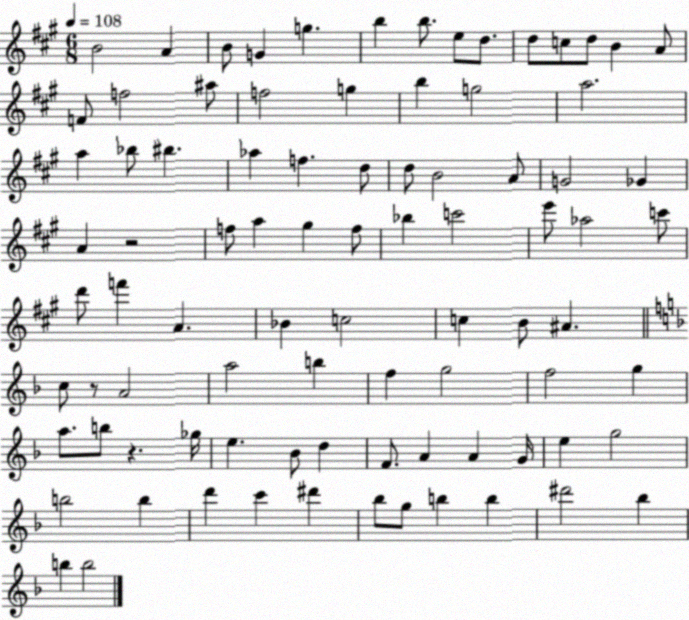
X:1
T:
M:6/8
L:1/8
Q:1/4=108
K:A
B4 A2 | B =G2 =g3 | b2 b3/2 e d3/2 | d =c d B2 A |
=F =f4 ^a | =f4 =g2 | b2 =g4 | a6 |
a2 _b ^b3 | _a2 =f3 d | d B4 A | =G4 _G2 |
A2 z4 | =f a2 g2 =f | _b2 =c'4 | e' _a4 =c' |
d' =f'2 A3 | _B2 =c4 | =c2 B ^A3 ||
K:F
c z A4 | a4 =b2 | f2 g4 | f4 g2 |
a3/2 =b z3 _g/2 | e3 B d2 | F3/2 A2 A2 G/2 | e2 g4 |
=b4 =b2 | d'2 c'2 ^d'2 | b g =b2 =b2 | ^d'4 b2 |
=b2 =b4 |]